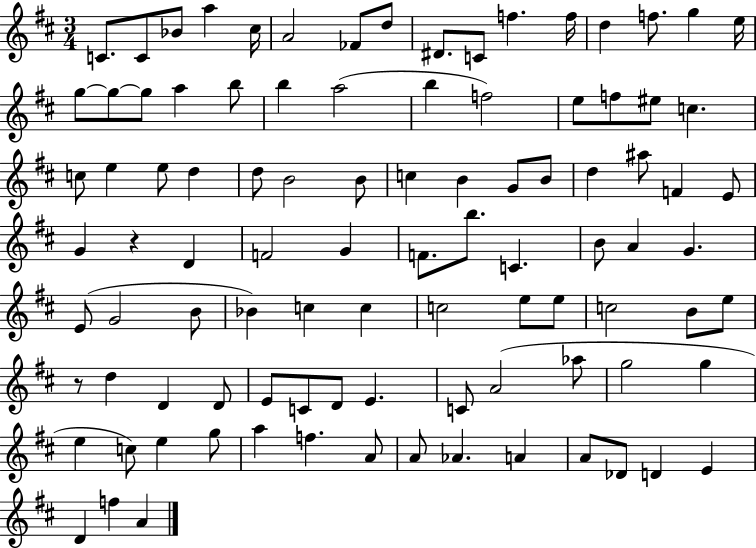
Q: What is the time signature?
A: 3/4